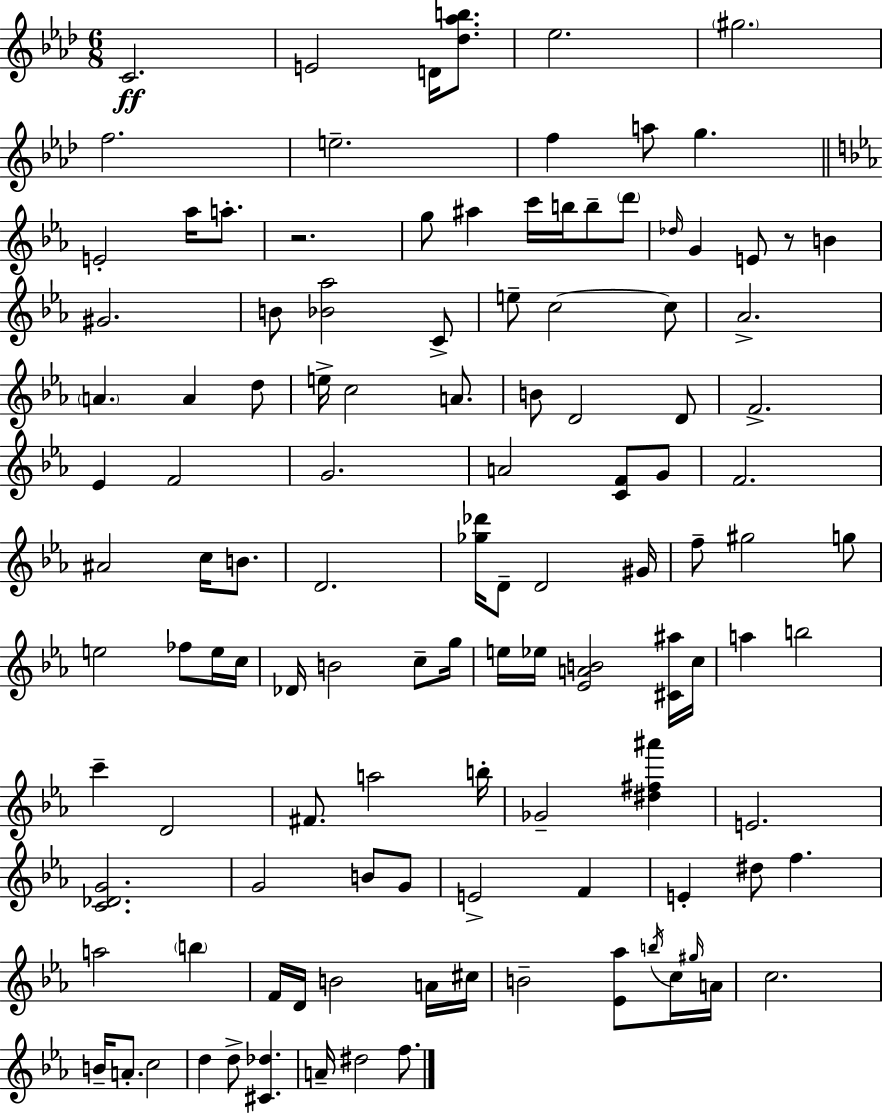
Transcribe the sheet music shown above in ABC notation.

X:1
T:
M:6/8
L:1/8
K:Fm
!ff!C6 | =E4 =D/2 [_da=b]3/2 | e6 | ^g6 |
f6 | !tenuto!=e6 | f2 =a g3 ||
K:Eb
.=E4 a/2 .=a3/2 | z6 | g ^a2 c'/2 =b/2 !tenuto!=b d' | {_d/2} G2 =E z =B2 |
^G6 | =B [_Ba]4 !accent!C | !tenuto!=e c4- c | !accent!A6 |
=A3 =A2 d | !accent!=e/2 c4 =A3/2 | =B D4 D | !accent!F6 |
E2 F4 | G6 | =A4 [CF] G | F6 |
^A4 c/2 =B3/2 | D6 | [_g_d']/2 !tenuto!=D =D4 ^G/2 | !tenuto!f ^g4 =g |
=e4 _f =e/2 c/2 | _D/2 =B4 !tenuto!c g/2 | =e/2 _e/2 [_E=A=B]4 [^C^a]/2 =c/2 | =a2 =b4 |
!tenuto!c'2 D4 | ^F3/2 =a4 .=b/2 | !tenuto!_G4 [^d^f^a']2 | =E6 |
[C_DG]6 | G4 =B G | !accent!=E4 F2 | .=E2 ^d f3 |
=a4 =b2 | F/2 D/2 =B4 =A/2 ^c/2 | !tenuto!=B4 [Ea] {/=b/2} c/2 {^g/2} =A/2 | c6 |
!tenuto!=B/2 .=A3/2 c4 | d2 !accent!d [^C_d]3 | !tenuto!=A/2 ^d4 f3/2 |]